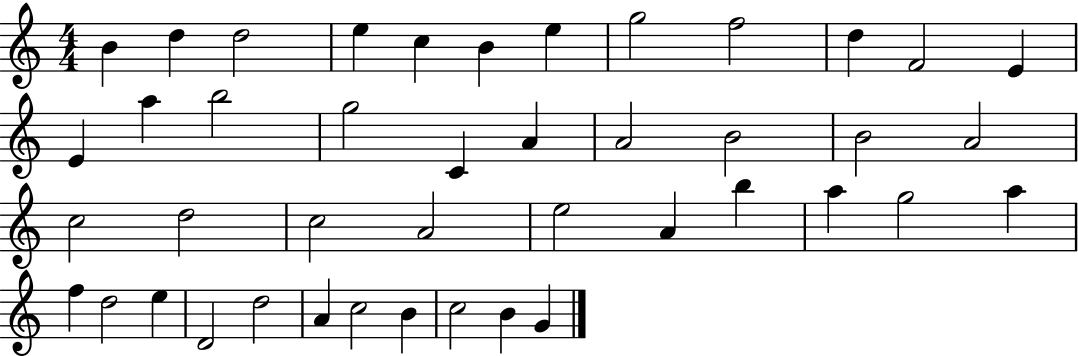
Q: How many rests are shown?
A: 0